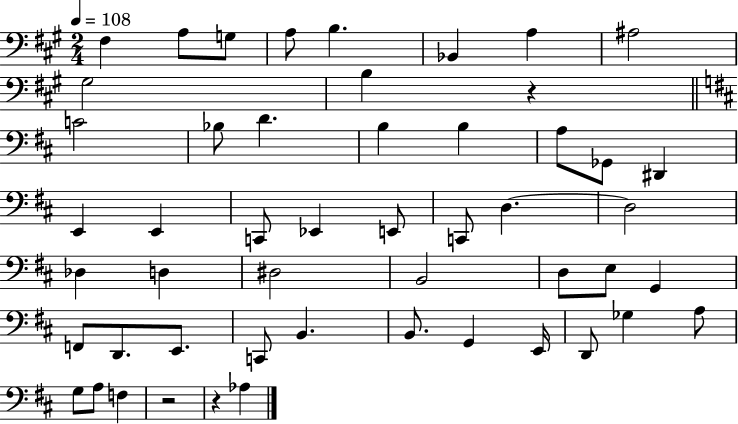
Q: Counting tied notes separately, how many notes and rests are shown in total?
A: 51